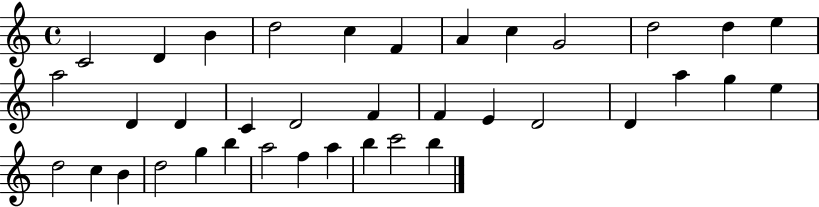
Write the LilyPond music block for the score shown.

{
  \clef treble
  \time 4/4
  \defaultTimeSignature
  \key c \major
  c'2 d'4 b'4 | d''2 c''4 f'4 | a'4 c''4 g'2 | d''2 d''4 e''4 | \break a''2 d'4 d'4 | c'4 d'2 f'4 | f'4 e'4 d'2 | d'4 a''4 g''4 e''4 | \break d''2 c''4 b'4 | d''2 g''4 b''4 | a''2 f''4 a''4 | b''4 c'''2 b''4 | \break \bar "|."
}